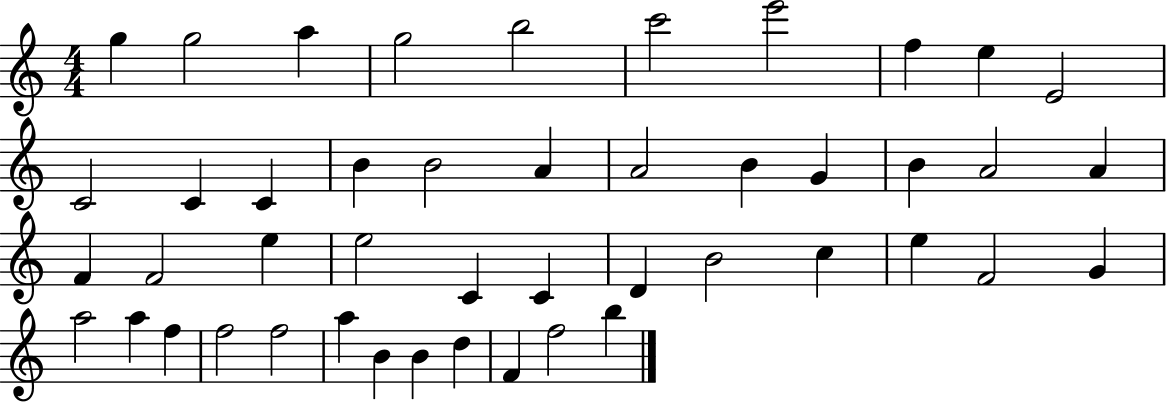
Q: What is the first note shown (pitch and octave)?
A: G5